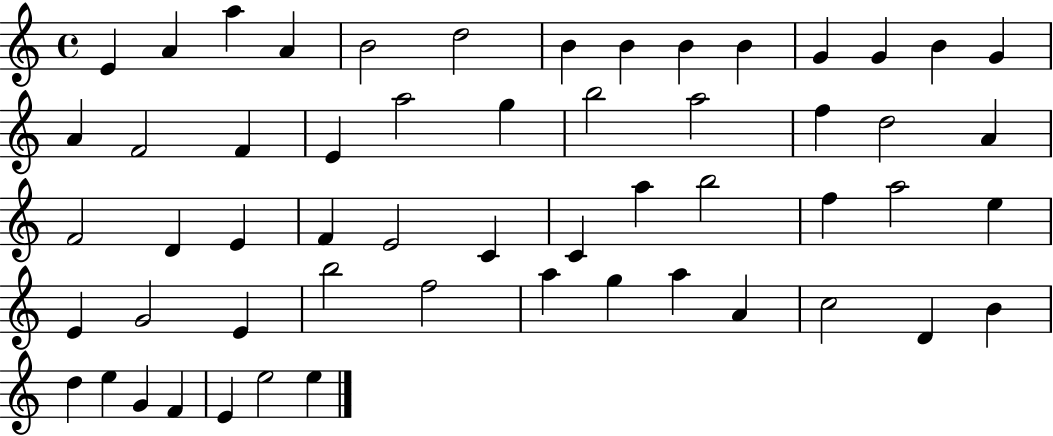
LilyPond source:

{
  \clef treble
  \time 4/4
  \defaultTimeSignature
  \key c \major
  e'4 a'4 a''4 a'4 | b'2 d''2 | b'4 b'4 b'4 b'4 | g'4 g'4 b'4 g'4 | \break a'4 f'2 f'4 | e'4 a''2 g''4 | b''2 a''2 | f''4 d''2 a'4 | \break f'2 d'4 e'4 | f'4 e'2 c'4 | c'4 a''4 b''2 | f''4 a''2 e''4 | \break e'4 g'2 e'4 | b''2 f''2 | a''4 g''4 a''4 a'4 | c''2 d'4 b'4 | \break d''4 e''4 g'4 f'4 | e'4 e''2 e''4 | \bar "|."
}